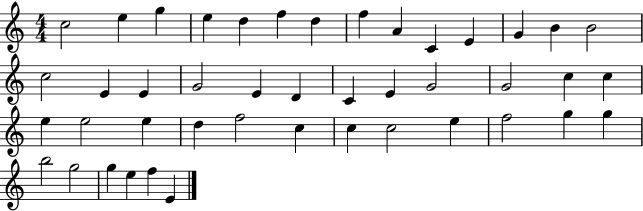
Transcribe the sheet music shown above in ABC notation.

X:1
T:
M:4/4
L:1/8
K:C
c4 e2 g2 | e2 d2 f2 d2 | f2 A2 C2 E2 | G2 B2 B4 |
c4 E2 E2 | G4 E2 D2 | C2 E2 G4 | G4 c2 c2 |
e2 e4 e2 | d2 f4 c2 | c2 c4 e2 | f4 g2 g2 |
b4 g4 | g2 e2 f2 E2 |]